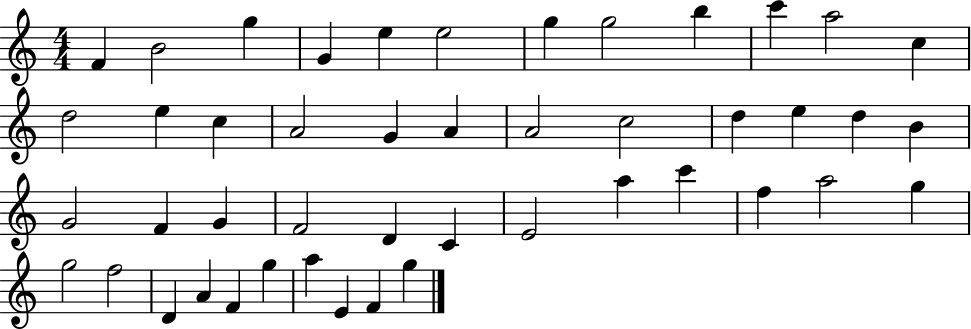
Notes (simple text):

F4/q B4/h G5/q G4/q E5/q E5/h G5/q G5/h B5/q C6/q A5/h C5/q D5/h E5/q C5/q A4/h G4/q A4/q A4/h C5/h D5/q E5/q D5/q B4/q G4/h F4/q G4/q F4/h D4/q C4/q E4/h A5/q C6/q F5/q A5/h G5/q G5/h F5/h D4/q A4/q F4/q G5/q A5/q E4/q F4/q G5/q